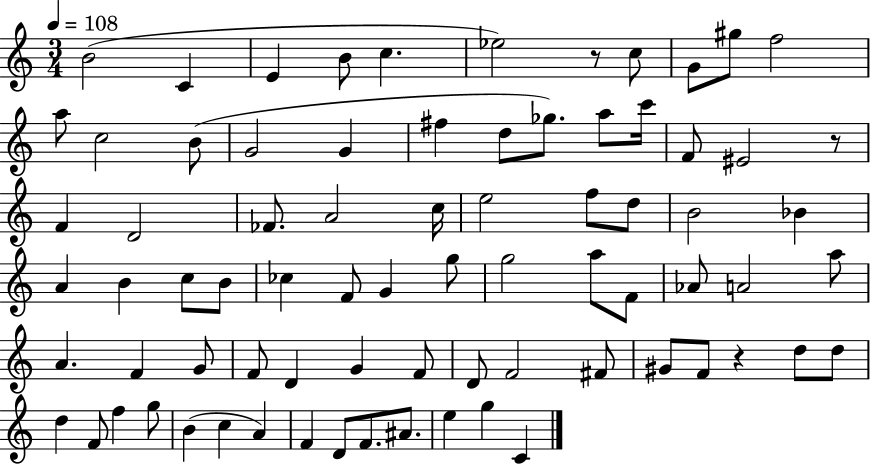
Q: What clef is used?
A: treble